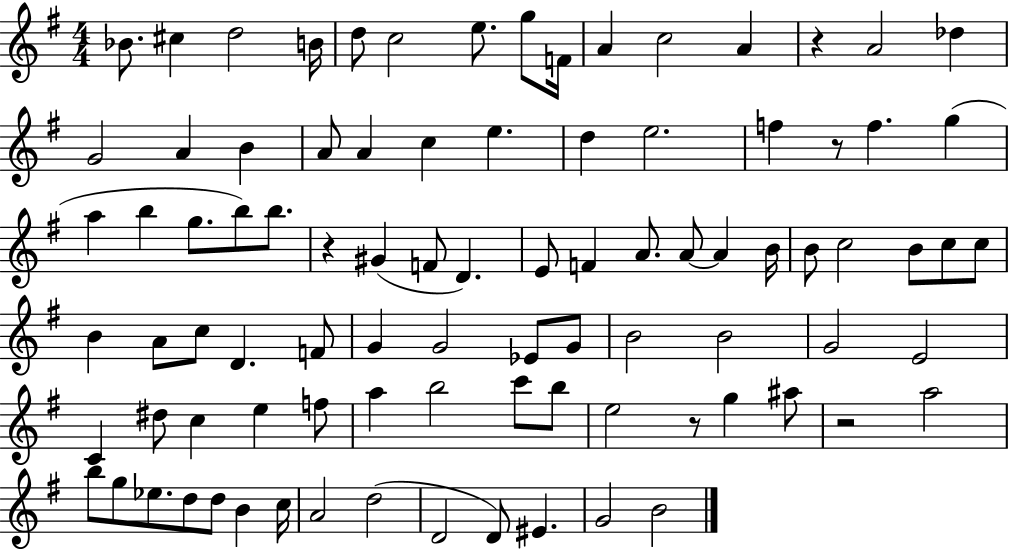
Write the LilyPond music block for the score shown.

{
  \clef treble
  \numericTimeSignature
  \time 4/4
  \key g \major
  bes'8. cis''4 d''2 b'16 | d''8 c''2 e''8. g''8 f'16 | a'4 c''2 a'4 | r4 a'2 des''4 | \break g'2 a'4 b'4 | a'8 a'4 c''4 e''4. | d''4 e''2. | f''4 r8 f''4. g''4( | \break a''4 b''4 g''8. b''8) b''8. | r4 gis'4( f'8 d'4.) | e'8 f'4 a'8. a'8~ a'4 b'16 | b'8 c''2 b'8 c''8 c''8 | \break b'4 a'8 c''8 d'4. f'8 | g'4 g'2 ees'8 g'8 | b'2 b'2 | g'2 e'2 | \break c'4 dis''8 c''4 e''4 f''8 | a''4 b''2 c'''8 b''8 | e''2 r8 g''4 ais''8 | r2 a''2 | \break b''8 g''8 ees''8. d''8 d''8 b'4 c''16 | a'2 d''2( | d'2 d'8) eis'4. | g'2 b'2 | \break \bar "|."
}